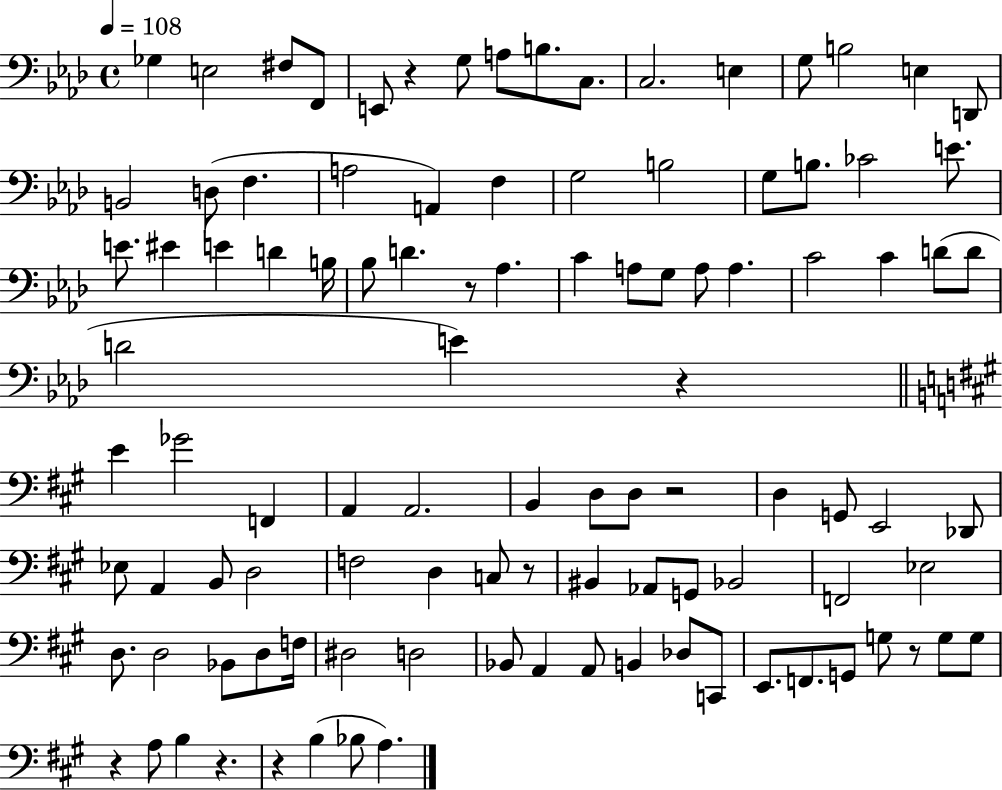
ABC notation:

X:1
T:
M:C
L:1/8
Q:1/4=108
K:Ab clef=bass
_G,2 =E,4 ^F, =F,, | =E,, z2 G, =A, =B,3/2 C,3/2 | C,6 =E,2 | G, =B,4 =E,2 =D,, |
=B,,4 (=D, F,3 | =A,4 =A,,2) F,2 | G,4 =B,4 | G, =B,3/2 _C4 =E3/2 |
=E3/2 ^E2 =E2 =D2 =B,/2 | B, =D3 z A,3 | C2 =A, G, =A, =A,3 | C4 C2 (=D =D |
=D4 =E2) z2 ||
K:A clef=bass
E2 _G4 =F,,2 | A,,2 A,,6 | B,,2 D, D, z4 | D,2 =G,, E,,4 _D,, |
_E, A,,2 B,, D,4 | =F,4 D,2 =C, z | ^B,,2 _A,, =G,, _B,,4 | =F,,4 _E,4 |
D,3/2 D,4 _B,, D, =F,/2 | ^D,4 =D,4 | _B,, A,,2 A,, =B,,2 _D, =C,, | E,,3/2 =F,,3/2 =G,, =G, z =G, =G, |
z2 A, B,2 z3 | z2 (B,2 _B, A,3) |]